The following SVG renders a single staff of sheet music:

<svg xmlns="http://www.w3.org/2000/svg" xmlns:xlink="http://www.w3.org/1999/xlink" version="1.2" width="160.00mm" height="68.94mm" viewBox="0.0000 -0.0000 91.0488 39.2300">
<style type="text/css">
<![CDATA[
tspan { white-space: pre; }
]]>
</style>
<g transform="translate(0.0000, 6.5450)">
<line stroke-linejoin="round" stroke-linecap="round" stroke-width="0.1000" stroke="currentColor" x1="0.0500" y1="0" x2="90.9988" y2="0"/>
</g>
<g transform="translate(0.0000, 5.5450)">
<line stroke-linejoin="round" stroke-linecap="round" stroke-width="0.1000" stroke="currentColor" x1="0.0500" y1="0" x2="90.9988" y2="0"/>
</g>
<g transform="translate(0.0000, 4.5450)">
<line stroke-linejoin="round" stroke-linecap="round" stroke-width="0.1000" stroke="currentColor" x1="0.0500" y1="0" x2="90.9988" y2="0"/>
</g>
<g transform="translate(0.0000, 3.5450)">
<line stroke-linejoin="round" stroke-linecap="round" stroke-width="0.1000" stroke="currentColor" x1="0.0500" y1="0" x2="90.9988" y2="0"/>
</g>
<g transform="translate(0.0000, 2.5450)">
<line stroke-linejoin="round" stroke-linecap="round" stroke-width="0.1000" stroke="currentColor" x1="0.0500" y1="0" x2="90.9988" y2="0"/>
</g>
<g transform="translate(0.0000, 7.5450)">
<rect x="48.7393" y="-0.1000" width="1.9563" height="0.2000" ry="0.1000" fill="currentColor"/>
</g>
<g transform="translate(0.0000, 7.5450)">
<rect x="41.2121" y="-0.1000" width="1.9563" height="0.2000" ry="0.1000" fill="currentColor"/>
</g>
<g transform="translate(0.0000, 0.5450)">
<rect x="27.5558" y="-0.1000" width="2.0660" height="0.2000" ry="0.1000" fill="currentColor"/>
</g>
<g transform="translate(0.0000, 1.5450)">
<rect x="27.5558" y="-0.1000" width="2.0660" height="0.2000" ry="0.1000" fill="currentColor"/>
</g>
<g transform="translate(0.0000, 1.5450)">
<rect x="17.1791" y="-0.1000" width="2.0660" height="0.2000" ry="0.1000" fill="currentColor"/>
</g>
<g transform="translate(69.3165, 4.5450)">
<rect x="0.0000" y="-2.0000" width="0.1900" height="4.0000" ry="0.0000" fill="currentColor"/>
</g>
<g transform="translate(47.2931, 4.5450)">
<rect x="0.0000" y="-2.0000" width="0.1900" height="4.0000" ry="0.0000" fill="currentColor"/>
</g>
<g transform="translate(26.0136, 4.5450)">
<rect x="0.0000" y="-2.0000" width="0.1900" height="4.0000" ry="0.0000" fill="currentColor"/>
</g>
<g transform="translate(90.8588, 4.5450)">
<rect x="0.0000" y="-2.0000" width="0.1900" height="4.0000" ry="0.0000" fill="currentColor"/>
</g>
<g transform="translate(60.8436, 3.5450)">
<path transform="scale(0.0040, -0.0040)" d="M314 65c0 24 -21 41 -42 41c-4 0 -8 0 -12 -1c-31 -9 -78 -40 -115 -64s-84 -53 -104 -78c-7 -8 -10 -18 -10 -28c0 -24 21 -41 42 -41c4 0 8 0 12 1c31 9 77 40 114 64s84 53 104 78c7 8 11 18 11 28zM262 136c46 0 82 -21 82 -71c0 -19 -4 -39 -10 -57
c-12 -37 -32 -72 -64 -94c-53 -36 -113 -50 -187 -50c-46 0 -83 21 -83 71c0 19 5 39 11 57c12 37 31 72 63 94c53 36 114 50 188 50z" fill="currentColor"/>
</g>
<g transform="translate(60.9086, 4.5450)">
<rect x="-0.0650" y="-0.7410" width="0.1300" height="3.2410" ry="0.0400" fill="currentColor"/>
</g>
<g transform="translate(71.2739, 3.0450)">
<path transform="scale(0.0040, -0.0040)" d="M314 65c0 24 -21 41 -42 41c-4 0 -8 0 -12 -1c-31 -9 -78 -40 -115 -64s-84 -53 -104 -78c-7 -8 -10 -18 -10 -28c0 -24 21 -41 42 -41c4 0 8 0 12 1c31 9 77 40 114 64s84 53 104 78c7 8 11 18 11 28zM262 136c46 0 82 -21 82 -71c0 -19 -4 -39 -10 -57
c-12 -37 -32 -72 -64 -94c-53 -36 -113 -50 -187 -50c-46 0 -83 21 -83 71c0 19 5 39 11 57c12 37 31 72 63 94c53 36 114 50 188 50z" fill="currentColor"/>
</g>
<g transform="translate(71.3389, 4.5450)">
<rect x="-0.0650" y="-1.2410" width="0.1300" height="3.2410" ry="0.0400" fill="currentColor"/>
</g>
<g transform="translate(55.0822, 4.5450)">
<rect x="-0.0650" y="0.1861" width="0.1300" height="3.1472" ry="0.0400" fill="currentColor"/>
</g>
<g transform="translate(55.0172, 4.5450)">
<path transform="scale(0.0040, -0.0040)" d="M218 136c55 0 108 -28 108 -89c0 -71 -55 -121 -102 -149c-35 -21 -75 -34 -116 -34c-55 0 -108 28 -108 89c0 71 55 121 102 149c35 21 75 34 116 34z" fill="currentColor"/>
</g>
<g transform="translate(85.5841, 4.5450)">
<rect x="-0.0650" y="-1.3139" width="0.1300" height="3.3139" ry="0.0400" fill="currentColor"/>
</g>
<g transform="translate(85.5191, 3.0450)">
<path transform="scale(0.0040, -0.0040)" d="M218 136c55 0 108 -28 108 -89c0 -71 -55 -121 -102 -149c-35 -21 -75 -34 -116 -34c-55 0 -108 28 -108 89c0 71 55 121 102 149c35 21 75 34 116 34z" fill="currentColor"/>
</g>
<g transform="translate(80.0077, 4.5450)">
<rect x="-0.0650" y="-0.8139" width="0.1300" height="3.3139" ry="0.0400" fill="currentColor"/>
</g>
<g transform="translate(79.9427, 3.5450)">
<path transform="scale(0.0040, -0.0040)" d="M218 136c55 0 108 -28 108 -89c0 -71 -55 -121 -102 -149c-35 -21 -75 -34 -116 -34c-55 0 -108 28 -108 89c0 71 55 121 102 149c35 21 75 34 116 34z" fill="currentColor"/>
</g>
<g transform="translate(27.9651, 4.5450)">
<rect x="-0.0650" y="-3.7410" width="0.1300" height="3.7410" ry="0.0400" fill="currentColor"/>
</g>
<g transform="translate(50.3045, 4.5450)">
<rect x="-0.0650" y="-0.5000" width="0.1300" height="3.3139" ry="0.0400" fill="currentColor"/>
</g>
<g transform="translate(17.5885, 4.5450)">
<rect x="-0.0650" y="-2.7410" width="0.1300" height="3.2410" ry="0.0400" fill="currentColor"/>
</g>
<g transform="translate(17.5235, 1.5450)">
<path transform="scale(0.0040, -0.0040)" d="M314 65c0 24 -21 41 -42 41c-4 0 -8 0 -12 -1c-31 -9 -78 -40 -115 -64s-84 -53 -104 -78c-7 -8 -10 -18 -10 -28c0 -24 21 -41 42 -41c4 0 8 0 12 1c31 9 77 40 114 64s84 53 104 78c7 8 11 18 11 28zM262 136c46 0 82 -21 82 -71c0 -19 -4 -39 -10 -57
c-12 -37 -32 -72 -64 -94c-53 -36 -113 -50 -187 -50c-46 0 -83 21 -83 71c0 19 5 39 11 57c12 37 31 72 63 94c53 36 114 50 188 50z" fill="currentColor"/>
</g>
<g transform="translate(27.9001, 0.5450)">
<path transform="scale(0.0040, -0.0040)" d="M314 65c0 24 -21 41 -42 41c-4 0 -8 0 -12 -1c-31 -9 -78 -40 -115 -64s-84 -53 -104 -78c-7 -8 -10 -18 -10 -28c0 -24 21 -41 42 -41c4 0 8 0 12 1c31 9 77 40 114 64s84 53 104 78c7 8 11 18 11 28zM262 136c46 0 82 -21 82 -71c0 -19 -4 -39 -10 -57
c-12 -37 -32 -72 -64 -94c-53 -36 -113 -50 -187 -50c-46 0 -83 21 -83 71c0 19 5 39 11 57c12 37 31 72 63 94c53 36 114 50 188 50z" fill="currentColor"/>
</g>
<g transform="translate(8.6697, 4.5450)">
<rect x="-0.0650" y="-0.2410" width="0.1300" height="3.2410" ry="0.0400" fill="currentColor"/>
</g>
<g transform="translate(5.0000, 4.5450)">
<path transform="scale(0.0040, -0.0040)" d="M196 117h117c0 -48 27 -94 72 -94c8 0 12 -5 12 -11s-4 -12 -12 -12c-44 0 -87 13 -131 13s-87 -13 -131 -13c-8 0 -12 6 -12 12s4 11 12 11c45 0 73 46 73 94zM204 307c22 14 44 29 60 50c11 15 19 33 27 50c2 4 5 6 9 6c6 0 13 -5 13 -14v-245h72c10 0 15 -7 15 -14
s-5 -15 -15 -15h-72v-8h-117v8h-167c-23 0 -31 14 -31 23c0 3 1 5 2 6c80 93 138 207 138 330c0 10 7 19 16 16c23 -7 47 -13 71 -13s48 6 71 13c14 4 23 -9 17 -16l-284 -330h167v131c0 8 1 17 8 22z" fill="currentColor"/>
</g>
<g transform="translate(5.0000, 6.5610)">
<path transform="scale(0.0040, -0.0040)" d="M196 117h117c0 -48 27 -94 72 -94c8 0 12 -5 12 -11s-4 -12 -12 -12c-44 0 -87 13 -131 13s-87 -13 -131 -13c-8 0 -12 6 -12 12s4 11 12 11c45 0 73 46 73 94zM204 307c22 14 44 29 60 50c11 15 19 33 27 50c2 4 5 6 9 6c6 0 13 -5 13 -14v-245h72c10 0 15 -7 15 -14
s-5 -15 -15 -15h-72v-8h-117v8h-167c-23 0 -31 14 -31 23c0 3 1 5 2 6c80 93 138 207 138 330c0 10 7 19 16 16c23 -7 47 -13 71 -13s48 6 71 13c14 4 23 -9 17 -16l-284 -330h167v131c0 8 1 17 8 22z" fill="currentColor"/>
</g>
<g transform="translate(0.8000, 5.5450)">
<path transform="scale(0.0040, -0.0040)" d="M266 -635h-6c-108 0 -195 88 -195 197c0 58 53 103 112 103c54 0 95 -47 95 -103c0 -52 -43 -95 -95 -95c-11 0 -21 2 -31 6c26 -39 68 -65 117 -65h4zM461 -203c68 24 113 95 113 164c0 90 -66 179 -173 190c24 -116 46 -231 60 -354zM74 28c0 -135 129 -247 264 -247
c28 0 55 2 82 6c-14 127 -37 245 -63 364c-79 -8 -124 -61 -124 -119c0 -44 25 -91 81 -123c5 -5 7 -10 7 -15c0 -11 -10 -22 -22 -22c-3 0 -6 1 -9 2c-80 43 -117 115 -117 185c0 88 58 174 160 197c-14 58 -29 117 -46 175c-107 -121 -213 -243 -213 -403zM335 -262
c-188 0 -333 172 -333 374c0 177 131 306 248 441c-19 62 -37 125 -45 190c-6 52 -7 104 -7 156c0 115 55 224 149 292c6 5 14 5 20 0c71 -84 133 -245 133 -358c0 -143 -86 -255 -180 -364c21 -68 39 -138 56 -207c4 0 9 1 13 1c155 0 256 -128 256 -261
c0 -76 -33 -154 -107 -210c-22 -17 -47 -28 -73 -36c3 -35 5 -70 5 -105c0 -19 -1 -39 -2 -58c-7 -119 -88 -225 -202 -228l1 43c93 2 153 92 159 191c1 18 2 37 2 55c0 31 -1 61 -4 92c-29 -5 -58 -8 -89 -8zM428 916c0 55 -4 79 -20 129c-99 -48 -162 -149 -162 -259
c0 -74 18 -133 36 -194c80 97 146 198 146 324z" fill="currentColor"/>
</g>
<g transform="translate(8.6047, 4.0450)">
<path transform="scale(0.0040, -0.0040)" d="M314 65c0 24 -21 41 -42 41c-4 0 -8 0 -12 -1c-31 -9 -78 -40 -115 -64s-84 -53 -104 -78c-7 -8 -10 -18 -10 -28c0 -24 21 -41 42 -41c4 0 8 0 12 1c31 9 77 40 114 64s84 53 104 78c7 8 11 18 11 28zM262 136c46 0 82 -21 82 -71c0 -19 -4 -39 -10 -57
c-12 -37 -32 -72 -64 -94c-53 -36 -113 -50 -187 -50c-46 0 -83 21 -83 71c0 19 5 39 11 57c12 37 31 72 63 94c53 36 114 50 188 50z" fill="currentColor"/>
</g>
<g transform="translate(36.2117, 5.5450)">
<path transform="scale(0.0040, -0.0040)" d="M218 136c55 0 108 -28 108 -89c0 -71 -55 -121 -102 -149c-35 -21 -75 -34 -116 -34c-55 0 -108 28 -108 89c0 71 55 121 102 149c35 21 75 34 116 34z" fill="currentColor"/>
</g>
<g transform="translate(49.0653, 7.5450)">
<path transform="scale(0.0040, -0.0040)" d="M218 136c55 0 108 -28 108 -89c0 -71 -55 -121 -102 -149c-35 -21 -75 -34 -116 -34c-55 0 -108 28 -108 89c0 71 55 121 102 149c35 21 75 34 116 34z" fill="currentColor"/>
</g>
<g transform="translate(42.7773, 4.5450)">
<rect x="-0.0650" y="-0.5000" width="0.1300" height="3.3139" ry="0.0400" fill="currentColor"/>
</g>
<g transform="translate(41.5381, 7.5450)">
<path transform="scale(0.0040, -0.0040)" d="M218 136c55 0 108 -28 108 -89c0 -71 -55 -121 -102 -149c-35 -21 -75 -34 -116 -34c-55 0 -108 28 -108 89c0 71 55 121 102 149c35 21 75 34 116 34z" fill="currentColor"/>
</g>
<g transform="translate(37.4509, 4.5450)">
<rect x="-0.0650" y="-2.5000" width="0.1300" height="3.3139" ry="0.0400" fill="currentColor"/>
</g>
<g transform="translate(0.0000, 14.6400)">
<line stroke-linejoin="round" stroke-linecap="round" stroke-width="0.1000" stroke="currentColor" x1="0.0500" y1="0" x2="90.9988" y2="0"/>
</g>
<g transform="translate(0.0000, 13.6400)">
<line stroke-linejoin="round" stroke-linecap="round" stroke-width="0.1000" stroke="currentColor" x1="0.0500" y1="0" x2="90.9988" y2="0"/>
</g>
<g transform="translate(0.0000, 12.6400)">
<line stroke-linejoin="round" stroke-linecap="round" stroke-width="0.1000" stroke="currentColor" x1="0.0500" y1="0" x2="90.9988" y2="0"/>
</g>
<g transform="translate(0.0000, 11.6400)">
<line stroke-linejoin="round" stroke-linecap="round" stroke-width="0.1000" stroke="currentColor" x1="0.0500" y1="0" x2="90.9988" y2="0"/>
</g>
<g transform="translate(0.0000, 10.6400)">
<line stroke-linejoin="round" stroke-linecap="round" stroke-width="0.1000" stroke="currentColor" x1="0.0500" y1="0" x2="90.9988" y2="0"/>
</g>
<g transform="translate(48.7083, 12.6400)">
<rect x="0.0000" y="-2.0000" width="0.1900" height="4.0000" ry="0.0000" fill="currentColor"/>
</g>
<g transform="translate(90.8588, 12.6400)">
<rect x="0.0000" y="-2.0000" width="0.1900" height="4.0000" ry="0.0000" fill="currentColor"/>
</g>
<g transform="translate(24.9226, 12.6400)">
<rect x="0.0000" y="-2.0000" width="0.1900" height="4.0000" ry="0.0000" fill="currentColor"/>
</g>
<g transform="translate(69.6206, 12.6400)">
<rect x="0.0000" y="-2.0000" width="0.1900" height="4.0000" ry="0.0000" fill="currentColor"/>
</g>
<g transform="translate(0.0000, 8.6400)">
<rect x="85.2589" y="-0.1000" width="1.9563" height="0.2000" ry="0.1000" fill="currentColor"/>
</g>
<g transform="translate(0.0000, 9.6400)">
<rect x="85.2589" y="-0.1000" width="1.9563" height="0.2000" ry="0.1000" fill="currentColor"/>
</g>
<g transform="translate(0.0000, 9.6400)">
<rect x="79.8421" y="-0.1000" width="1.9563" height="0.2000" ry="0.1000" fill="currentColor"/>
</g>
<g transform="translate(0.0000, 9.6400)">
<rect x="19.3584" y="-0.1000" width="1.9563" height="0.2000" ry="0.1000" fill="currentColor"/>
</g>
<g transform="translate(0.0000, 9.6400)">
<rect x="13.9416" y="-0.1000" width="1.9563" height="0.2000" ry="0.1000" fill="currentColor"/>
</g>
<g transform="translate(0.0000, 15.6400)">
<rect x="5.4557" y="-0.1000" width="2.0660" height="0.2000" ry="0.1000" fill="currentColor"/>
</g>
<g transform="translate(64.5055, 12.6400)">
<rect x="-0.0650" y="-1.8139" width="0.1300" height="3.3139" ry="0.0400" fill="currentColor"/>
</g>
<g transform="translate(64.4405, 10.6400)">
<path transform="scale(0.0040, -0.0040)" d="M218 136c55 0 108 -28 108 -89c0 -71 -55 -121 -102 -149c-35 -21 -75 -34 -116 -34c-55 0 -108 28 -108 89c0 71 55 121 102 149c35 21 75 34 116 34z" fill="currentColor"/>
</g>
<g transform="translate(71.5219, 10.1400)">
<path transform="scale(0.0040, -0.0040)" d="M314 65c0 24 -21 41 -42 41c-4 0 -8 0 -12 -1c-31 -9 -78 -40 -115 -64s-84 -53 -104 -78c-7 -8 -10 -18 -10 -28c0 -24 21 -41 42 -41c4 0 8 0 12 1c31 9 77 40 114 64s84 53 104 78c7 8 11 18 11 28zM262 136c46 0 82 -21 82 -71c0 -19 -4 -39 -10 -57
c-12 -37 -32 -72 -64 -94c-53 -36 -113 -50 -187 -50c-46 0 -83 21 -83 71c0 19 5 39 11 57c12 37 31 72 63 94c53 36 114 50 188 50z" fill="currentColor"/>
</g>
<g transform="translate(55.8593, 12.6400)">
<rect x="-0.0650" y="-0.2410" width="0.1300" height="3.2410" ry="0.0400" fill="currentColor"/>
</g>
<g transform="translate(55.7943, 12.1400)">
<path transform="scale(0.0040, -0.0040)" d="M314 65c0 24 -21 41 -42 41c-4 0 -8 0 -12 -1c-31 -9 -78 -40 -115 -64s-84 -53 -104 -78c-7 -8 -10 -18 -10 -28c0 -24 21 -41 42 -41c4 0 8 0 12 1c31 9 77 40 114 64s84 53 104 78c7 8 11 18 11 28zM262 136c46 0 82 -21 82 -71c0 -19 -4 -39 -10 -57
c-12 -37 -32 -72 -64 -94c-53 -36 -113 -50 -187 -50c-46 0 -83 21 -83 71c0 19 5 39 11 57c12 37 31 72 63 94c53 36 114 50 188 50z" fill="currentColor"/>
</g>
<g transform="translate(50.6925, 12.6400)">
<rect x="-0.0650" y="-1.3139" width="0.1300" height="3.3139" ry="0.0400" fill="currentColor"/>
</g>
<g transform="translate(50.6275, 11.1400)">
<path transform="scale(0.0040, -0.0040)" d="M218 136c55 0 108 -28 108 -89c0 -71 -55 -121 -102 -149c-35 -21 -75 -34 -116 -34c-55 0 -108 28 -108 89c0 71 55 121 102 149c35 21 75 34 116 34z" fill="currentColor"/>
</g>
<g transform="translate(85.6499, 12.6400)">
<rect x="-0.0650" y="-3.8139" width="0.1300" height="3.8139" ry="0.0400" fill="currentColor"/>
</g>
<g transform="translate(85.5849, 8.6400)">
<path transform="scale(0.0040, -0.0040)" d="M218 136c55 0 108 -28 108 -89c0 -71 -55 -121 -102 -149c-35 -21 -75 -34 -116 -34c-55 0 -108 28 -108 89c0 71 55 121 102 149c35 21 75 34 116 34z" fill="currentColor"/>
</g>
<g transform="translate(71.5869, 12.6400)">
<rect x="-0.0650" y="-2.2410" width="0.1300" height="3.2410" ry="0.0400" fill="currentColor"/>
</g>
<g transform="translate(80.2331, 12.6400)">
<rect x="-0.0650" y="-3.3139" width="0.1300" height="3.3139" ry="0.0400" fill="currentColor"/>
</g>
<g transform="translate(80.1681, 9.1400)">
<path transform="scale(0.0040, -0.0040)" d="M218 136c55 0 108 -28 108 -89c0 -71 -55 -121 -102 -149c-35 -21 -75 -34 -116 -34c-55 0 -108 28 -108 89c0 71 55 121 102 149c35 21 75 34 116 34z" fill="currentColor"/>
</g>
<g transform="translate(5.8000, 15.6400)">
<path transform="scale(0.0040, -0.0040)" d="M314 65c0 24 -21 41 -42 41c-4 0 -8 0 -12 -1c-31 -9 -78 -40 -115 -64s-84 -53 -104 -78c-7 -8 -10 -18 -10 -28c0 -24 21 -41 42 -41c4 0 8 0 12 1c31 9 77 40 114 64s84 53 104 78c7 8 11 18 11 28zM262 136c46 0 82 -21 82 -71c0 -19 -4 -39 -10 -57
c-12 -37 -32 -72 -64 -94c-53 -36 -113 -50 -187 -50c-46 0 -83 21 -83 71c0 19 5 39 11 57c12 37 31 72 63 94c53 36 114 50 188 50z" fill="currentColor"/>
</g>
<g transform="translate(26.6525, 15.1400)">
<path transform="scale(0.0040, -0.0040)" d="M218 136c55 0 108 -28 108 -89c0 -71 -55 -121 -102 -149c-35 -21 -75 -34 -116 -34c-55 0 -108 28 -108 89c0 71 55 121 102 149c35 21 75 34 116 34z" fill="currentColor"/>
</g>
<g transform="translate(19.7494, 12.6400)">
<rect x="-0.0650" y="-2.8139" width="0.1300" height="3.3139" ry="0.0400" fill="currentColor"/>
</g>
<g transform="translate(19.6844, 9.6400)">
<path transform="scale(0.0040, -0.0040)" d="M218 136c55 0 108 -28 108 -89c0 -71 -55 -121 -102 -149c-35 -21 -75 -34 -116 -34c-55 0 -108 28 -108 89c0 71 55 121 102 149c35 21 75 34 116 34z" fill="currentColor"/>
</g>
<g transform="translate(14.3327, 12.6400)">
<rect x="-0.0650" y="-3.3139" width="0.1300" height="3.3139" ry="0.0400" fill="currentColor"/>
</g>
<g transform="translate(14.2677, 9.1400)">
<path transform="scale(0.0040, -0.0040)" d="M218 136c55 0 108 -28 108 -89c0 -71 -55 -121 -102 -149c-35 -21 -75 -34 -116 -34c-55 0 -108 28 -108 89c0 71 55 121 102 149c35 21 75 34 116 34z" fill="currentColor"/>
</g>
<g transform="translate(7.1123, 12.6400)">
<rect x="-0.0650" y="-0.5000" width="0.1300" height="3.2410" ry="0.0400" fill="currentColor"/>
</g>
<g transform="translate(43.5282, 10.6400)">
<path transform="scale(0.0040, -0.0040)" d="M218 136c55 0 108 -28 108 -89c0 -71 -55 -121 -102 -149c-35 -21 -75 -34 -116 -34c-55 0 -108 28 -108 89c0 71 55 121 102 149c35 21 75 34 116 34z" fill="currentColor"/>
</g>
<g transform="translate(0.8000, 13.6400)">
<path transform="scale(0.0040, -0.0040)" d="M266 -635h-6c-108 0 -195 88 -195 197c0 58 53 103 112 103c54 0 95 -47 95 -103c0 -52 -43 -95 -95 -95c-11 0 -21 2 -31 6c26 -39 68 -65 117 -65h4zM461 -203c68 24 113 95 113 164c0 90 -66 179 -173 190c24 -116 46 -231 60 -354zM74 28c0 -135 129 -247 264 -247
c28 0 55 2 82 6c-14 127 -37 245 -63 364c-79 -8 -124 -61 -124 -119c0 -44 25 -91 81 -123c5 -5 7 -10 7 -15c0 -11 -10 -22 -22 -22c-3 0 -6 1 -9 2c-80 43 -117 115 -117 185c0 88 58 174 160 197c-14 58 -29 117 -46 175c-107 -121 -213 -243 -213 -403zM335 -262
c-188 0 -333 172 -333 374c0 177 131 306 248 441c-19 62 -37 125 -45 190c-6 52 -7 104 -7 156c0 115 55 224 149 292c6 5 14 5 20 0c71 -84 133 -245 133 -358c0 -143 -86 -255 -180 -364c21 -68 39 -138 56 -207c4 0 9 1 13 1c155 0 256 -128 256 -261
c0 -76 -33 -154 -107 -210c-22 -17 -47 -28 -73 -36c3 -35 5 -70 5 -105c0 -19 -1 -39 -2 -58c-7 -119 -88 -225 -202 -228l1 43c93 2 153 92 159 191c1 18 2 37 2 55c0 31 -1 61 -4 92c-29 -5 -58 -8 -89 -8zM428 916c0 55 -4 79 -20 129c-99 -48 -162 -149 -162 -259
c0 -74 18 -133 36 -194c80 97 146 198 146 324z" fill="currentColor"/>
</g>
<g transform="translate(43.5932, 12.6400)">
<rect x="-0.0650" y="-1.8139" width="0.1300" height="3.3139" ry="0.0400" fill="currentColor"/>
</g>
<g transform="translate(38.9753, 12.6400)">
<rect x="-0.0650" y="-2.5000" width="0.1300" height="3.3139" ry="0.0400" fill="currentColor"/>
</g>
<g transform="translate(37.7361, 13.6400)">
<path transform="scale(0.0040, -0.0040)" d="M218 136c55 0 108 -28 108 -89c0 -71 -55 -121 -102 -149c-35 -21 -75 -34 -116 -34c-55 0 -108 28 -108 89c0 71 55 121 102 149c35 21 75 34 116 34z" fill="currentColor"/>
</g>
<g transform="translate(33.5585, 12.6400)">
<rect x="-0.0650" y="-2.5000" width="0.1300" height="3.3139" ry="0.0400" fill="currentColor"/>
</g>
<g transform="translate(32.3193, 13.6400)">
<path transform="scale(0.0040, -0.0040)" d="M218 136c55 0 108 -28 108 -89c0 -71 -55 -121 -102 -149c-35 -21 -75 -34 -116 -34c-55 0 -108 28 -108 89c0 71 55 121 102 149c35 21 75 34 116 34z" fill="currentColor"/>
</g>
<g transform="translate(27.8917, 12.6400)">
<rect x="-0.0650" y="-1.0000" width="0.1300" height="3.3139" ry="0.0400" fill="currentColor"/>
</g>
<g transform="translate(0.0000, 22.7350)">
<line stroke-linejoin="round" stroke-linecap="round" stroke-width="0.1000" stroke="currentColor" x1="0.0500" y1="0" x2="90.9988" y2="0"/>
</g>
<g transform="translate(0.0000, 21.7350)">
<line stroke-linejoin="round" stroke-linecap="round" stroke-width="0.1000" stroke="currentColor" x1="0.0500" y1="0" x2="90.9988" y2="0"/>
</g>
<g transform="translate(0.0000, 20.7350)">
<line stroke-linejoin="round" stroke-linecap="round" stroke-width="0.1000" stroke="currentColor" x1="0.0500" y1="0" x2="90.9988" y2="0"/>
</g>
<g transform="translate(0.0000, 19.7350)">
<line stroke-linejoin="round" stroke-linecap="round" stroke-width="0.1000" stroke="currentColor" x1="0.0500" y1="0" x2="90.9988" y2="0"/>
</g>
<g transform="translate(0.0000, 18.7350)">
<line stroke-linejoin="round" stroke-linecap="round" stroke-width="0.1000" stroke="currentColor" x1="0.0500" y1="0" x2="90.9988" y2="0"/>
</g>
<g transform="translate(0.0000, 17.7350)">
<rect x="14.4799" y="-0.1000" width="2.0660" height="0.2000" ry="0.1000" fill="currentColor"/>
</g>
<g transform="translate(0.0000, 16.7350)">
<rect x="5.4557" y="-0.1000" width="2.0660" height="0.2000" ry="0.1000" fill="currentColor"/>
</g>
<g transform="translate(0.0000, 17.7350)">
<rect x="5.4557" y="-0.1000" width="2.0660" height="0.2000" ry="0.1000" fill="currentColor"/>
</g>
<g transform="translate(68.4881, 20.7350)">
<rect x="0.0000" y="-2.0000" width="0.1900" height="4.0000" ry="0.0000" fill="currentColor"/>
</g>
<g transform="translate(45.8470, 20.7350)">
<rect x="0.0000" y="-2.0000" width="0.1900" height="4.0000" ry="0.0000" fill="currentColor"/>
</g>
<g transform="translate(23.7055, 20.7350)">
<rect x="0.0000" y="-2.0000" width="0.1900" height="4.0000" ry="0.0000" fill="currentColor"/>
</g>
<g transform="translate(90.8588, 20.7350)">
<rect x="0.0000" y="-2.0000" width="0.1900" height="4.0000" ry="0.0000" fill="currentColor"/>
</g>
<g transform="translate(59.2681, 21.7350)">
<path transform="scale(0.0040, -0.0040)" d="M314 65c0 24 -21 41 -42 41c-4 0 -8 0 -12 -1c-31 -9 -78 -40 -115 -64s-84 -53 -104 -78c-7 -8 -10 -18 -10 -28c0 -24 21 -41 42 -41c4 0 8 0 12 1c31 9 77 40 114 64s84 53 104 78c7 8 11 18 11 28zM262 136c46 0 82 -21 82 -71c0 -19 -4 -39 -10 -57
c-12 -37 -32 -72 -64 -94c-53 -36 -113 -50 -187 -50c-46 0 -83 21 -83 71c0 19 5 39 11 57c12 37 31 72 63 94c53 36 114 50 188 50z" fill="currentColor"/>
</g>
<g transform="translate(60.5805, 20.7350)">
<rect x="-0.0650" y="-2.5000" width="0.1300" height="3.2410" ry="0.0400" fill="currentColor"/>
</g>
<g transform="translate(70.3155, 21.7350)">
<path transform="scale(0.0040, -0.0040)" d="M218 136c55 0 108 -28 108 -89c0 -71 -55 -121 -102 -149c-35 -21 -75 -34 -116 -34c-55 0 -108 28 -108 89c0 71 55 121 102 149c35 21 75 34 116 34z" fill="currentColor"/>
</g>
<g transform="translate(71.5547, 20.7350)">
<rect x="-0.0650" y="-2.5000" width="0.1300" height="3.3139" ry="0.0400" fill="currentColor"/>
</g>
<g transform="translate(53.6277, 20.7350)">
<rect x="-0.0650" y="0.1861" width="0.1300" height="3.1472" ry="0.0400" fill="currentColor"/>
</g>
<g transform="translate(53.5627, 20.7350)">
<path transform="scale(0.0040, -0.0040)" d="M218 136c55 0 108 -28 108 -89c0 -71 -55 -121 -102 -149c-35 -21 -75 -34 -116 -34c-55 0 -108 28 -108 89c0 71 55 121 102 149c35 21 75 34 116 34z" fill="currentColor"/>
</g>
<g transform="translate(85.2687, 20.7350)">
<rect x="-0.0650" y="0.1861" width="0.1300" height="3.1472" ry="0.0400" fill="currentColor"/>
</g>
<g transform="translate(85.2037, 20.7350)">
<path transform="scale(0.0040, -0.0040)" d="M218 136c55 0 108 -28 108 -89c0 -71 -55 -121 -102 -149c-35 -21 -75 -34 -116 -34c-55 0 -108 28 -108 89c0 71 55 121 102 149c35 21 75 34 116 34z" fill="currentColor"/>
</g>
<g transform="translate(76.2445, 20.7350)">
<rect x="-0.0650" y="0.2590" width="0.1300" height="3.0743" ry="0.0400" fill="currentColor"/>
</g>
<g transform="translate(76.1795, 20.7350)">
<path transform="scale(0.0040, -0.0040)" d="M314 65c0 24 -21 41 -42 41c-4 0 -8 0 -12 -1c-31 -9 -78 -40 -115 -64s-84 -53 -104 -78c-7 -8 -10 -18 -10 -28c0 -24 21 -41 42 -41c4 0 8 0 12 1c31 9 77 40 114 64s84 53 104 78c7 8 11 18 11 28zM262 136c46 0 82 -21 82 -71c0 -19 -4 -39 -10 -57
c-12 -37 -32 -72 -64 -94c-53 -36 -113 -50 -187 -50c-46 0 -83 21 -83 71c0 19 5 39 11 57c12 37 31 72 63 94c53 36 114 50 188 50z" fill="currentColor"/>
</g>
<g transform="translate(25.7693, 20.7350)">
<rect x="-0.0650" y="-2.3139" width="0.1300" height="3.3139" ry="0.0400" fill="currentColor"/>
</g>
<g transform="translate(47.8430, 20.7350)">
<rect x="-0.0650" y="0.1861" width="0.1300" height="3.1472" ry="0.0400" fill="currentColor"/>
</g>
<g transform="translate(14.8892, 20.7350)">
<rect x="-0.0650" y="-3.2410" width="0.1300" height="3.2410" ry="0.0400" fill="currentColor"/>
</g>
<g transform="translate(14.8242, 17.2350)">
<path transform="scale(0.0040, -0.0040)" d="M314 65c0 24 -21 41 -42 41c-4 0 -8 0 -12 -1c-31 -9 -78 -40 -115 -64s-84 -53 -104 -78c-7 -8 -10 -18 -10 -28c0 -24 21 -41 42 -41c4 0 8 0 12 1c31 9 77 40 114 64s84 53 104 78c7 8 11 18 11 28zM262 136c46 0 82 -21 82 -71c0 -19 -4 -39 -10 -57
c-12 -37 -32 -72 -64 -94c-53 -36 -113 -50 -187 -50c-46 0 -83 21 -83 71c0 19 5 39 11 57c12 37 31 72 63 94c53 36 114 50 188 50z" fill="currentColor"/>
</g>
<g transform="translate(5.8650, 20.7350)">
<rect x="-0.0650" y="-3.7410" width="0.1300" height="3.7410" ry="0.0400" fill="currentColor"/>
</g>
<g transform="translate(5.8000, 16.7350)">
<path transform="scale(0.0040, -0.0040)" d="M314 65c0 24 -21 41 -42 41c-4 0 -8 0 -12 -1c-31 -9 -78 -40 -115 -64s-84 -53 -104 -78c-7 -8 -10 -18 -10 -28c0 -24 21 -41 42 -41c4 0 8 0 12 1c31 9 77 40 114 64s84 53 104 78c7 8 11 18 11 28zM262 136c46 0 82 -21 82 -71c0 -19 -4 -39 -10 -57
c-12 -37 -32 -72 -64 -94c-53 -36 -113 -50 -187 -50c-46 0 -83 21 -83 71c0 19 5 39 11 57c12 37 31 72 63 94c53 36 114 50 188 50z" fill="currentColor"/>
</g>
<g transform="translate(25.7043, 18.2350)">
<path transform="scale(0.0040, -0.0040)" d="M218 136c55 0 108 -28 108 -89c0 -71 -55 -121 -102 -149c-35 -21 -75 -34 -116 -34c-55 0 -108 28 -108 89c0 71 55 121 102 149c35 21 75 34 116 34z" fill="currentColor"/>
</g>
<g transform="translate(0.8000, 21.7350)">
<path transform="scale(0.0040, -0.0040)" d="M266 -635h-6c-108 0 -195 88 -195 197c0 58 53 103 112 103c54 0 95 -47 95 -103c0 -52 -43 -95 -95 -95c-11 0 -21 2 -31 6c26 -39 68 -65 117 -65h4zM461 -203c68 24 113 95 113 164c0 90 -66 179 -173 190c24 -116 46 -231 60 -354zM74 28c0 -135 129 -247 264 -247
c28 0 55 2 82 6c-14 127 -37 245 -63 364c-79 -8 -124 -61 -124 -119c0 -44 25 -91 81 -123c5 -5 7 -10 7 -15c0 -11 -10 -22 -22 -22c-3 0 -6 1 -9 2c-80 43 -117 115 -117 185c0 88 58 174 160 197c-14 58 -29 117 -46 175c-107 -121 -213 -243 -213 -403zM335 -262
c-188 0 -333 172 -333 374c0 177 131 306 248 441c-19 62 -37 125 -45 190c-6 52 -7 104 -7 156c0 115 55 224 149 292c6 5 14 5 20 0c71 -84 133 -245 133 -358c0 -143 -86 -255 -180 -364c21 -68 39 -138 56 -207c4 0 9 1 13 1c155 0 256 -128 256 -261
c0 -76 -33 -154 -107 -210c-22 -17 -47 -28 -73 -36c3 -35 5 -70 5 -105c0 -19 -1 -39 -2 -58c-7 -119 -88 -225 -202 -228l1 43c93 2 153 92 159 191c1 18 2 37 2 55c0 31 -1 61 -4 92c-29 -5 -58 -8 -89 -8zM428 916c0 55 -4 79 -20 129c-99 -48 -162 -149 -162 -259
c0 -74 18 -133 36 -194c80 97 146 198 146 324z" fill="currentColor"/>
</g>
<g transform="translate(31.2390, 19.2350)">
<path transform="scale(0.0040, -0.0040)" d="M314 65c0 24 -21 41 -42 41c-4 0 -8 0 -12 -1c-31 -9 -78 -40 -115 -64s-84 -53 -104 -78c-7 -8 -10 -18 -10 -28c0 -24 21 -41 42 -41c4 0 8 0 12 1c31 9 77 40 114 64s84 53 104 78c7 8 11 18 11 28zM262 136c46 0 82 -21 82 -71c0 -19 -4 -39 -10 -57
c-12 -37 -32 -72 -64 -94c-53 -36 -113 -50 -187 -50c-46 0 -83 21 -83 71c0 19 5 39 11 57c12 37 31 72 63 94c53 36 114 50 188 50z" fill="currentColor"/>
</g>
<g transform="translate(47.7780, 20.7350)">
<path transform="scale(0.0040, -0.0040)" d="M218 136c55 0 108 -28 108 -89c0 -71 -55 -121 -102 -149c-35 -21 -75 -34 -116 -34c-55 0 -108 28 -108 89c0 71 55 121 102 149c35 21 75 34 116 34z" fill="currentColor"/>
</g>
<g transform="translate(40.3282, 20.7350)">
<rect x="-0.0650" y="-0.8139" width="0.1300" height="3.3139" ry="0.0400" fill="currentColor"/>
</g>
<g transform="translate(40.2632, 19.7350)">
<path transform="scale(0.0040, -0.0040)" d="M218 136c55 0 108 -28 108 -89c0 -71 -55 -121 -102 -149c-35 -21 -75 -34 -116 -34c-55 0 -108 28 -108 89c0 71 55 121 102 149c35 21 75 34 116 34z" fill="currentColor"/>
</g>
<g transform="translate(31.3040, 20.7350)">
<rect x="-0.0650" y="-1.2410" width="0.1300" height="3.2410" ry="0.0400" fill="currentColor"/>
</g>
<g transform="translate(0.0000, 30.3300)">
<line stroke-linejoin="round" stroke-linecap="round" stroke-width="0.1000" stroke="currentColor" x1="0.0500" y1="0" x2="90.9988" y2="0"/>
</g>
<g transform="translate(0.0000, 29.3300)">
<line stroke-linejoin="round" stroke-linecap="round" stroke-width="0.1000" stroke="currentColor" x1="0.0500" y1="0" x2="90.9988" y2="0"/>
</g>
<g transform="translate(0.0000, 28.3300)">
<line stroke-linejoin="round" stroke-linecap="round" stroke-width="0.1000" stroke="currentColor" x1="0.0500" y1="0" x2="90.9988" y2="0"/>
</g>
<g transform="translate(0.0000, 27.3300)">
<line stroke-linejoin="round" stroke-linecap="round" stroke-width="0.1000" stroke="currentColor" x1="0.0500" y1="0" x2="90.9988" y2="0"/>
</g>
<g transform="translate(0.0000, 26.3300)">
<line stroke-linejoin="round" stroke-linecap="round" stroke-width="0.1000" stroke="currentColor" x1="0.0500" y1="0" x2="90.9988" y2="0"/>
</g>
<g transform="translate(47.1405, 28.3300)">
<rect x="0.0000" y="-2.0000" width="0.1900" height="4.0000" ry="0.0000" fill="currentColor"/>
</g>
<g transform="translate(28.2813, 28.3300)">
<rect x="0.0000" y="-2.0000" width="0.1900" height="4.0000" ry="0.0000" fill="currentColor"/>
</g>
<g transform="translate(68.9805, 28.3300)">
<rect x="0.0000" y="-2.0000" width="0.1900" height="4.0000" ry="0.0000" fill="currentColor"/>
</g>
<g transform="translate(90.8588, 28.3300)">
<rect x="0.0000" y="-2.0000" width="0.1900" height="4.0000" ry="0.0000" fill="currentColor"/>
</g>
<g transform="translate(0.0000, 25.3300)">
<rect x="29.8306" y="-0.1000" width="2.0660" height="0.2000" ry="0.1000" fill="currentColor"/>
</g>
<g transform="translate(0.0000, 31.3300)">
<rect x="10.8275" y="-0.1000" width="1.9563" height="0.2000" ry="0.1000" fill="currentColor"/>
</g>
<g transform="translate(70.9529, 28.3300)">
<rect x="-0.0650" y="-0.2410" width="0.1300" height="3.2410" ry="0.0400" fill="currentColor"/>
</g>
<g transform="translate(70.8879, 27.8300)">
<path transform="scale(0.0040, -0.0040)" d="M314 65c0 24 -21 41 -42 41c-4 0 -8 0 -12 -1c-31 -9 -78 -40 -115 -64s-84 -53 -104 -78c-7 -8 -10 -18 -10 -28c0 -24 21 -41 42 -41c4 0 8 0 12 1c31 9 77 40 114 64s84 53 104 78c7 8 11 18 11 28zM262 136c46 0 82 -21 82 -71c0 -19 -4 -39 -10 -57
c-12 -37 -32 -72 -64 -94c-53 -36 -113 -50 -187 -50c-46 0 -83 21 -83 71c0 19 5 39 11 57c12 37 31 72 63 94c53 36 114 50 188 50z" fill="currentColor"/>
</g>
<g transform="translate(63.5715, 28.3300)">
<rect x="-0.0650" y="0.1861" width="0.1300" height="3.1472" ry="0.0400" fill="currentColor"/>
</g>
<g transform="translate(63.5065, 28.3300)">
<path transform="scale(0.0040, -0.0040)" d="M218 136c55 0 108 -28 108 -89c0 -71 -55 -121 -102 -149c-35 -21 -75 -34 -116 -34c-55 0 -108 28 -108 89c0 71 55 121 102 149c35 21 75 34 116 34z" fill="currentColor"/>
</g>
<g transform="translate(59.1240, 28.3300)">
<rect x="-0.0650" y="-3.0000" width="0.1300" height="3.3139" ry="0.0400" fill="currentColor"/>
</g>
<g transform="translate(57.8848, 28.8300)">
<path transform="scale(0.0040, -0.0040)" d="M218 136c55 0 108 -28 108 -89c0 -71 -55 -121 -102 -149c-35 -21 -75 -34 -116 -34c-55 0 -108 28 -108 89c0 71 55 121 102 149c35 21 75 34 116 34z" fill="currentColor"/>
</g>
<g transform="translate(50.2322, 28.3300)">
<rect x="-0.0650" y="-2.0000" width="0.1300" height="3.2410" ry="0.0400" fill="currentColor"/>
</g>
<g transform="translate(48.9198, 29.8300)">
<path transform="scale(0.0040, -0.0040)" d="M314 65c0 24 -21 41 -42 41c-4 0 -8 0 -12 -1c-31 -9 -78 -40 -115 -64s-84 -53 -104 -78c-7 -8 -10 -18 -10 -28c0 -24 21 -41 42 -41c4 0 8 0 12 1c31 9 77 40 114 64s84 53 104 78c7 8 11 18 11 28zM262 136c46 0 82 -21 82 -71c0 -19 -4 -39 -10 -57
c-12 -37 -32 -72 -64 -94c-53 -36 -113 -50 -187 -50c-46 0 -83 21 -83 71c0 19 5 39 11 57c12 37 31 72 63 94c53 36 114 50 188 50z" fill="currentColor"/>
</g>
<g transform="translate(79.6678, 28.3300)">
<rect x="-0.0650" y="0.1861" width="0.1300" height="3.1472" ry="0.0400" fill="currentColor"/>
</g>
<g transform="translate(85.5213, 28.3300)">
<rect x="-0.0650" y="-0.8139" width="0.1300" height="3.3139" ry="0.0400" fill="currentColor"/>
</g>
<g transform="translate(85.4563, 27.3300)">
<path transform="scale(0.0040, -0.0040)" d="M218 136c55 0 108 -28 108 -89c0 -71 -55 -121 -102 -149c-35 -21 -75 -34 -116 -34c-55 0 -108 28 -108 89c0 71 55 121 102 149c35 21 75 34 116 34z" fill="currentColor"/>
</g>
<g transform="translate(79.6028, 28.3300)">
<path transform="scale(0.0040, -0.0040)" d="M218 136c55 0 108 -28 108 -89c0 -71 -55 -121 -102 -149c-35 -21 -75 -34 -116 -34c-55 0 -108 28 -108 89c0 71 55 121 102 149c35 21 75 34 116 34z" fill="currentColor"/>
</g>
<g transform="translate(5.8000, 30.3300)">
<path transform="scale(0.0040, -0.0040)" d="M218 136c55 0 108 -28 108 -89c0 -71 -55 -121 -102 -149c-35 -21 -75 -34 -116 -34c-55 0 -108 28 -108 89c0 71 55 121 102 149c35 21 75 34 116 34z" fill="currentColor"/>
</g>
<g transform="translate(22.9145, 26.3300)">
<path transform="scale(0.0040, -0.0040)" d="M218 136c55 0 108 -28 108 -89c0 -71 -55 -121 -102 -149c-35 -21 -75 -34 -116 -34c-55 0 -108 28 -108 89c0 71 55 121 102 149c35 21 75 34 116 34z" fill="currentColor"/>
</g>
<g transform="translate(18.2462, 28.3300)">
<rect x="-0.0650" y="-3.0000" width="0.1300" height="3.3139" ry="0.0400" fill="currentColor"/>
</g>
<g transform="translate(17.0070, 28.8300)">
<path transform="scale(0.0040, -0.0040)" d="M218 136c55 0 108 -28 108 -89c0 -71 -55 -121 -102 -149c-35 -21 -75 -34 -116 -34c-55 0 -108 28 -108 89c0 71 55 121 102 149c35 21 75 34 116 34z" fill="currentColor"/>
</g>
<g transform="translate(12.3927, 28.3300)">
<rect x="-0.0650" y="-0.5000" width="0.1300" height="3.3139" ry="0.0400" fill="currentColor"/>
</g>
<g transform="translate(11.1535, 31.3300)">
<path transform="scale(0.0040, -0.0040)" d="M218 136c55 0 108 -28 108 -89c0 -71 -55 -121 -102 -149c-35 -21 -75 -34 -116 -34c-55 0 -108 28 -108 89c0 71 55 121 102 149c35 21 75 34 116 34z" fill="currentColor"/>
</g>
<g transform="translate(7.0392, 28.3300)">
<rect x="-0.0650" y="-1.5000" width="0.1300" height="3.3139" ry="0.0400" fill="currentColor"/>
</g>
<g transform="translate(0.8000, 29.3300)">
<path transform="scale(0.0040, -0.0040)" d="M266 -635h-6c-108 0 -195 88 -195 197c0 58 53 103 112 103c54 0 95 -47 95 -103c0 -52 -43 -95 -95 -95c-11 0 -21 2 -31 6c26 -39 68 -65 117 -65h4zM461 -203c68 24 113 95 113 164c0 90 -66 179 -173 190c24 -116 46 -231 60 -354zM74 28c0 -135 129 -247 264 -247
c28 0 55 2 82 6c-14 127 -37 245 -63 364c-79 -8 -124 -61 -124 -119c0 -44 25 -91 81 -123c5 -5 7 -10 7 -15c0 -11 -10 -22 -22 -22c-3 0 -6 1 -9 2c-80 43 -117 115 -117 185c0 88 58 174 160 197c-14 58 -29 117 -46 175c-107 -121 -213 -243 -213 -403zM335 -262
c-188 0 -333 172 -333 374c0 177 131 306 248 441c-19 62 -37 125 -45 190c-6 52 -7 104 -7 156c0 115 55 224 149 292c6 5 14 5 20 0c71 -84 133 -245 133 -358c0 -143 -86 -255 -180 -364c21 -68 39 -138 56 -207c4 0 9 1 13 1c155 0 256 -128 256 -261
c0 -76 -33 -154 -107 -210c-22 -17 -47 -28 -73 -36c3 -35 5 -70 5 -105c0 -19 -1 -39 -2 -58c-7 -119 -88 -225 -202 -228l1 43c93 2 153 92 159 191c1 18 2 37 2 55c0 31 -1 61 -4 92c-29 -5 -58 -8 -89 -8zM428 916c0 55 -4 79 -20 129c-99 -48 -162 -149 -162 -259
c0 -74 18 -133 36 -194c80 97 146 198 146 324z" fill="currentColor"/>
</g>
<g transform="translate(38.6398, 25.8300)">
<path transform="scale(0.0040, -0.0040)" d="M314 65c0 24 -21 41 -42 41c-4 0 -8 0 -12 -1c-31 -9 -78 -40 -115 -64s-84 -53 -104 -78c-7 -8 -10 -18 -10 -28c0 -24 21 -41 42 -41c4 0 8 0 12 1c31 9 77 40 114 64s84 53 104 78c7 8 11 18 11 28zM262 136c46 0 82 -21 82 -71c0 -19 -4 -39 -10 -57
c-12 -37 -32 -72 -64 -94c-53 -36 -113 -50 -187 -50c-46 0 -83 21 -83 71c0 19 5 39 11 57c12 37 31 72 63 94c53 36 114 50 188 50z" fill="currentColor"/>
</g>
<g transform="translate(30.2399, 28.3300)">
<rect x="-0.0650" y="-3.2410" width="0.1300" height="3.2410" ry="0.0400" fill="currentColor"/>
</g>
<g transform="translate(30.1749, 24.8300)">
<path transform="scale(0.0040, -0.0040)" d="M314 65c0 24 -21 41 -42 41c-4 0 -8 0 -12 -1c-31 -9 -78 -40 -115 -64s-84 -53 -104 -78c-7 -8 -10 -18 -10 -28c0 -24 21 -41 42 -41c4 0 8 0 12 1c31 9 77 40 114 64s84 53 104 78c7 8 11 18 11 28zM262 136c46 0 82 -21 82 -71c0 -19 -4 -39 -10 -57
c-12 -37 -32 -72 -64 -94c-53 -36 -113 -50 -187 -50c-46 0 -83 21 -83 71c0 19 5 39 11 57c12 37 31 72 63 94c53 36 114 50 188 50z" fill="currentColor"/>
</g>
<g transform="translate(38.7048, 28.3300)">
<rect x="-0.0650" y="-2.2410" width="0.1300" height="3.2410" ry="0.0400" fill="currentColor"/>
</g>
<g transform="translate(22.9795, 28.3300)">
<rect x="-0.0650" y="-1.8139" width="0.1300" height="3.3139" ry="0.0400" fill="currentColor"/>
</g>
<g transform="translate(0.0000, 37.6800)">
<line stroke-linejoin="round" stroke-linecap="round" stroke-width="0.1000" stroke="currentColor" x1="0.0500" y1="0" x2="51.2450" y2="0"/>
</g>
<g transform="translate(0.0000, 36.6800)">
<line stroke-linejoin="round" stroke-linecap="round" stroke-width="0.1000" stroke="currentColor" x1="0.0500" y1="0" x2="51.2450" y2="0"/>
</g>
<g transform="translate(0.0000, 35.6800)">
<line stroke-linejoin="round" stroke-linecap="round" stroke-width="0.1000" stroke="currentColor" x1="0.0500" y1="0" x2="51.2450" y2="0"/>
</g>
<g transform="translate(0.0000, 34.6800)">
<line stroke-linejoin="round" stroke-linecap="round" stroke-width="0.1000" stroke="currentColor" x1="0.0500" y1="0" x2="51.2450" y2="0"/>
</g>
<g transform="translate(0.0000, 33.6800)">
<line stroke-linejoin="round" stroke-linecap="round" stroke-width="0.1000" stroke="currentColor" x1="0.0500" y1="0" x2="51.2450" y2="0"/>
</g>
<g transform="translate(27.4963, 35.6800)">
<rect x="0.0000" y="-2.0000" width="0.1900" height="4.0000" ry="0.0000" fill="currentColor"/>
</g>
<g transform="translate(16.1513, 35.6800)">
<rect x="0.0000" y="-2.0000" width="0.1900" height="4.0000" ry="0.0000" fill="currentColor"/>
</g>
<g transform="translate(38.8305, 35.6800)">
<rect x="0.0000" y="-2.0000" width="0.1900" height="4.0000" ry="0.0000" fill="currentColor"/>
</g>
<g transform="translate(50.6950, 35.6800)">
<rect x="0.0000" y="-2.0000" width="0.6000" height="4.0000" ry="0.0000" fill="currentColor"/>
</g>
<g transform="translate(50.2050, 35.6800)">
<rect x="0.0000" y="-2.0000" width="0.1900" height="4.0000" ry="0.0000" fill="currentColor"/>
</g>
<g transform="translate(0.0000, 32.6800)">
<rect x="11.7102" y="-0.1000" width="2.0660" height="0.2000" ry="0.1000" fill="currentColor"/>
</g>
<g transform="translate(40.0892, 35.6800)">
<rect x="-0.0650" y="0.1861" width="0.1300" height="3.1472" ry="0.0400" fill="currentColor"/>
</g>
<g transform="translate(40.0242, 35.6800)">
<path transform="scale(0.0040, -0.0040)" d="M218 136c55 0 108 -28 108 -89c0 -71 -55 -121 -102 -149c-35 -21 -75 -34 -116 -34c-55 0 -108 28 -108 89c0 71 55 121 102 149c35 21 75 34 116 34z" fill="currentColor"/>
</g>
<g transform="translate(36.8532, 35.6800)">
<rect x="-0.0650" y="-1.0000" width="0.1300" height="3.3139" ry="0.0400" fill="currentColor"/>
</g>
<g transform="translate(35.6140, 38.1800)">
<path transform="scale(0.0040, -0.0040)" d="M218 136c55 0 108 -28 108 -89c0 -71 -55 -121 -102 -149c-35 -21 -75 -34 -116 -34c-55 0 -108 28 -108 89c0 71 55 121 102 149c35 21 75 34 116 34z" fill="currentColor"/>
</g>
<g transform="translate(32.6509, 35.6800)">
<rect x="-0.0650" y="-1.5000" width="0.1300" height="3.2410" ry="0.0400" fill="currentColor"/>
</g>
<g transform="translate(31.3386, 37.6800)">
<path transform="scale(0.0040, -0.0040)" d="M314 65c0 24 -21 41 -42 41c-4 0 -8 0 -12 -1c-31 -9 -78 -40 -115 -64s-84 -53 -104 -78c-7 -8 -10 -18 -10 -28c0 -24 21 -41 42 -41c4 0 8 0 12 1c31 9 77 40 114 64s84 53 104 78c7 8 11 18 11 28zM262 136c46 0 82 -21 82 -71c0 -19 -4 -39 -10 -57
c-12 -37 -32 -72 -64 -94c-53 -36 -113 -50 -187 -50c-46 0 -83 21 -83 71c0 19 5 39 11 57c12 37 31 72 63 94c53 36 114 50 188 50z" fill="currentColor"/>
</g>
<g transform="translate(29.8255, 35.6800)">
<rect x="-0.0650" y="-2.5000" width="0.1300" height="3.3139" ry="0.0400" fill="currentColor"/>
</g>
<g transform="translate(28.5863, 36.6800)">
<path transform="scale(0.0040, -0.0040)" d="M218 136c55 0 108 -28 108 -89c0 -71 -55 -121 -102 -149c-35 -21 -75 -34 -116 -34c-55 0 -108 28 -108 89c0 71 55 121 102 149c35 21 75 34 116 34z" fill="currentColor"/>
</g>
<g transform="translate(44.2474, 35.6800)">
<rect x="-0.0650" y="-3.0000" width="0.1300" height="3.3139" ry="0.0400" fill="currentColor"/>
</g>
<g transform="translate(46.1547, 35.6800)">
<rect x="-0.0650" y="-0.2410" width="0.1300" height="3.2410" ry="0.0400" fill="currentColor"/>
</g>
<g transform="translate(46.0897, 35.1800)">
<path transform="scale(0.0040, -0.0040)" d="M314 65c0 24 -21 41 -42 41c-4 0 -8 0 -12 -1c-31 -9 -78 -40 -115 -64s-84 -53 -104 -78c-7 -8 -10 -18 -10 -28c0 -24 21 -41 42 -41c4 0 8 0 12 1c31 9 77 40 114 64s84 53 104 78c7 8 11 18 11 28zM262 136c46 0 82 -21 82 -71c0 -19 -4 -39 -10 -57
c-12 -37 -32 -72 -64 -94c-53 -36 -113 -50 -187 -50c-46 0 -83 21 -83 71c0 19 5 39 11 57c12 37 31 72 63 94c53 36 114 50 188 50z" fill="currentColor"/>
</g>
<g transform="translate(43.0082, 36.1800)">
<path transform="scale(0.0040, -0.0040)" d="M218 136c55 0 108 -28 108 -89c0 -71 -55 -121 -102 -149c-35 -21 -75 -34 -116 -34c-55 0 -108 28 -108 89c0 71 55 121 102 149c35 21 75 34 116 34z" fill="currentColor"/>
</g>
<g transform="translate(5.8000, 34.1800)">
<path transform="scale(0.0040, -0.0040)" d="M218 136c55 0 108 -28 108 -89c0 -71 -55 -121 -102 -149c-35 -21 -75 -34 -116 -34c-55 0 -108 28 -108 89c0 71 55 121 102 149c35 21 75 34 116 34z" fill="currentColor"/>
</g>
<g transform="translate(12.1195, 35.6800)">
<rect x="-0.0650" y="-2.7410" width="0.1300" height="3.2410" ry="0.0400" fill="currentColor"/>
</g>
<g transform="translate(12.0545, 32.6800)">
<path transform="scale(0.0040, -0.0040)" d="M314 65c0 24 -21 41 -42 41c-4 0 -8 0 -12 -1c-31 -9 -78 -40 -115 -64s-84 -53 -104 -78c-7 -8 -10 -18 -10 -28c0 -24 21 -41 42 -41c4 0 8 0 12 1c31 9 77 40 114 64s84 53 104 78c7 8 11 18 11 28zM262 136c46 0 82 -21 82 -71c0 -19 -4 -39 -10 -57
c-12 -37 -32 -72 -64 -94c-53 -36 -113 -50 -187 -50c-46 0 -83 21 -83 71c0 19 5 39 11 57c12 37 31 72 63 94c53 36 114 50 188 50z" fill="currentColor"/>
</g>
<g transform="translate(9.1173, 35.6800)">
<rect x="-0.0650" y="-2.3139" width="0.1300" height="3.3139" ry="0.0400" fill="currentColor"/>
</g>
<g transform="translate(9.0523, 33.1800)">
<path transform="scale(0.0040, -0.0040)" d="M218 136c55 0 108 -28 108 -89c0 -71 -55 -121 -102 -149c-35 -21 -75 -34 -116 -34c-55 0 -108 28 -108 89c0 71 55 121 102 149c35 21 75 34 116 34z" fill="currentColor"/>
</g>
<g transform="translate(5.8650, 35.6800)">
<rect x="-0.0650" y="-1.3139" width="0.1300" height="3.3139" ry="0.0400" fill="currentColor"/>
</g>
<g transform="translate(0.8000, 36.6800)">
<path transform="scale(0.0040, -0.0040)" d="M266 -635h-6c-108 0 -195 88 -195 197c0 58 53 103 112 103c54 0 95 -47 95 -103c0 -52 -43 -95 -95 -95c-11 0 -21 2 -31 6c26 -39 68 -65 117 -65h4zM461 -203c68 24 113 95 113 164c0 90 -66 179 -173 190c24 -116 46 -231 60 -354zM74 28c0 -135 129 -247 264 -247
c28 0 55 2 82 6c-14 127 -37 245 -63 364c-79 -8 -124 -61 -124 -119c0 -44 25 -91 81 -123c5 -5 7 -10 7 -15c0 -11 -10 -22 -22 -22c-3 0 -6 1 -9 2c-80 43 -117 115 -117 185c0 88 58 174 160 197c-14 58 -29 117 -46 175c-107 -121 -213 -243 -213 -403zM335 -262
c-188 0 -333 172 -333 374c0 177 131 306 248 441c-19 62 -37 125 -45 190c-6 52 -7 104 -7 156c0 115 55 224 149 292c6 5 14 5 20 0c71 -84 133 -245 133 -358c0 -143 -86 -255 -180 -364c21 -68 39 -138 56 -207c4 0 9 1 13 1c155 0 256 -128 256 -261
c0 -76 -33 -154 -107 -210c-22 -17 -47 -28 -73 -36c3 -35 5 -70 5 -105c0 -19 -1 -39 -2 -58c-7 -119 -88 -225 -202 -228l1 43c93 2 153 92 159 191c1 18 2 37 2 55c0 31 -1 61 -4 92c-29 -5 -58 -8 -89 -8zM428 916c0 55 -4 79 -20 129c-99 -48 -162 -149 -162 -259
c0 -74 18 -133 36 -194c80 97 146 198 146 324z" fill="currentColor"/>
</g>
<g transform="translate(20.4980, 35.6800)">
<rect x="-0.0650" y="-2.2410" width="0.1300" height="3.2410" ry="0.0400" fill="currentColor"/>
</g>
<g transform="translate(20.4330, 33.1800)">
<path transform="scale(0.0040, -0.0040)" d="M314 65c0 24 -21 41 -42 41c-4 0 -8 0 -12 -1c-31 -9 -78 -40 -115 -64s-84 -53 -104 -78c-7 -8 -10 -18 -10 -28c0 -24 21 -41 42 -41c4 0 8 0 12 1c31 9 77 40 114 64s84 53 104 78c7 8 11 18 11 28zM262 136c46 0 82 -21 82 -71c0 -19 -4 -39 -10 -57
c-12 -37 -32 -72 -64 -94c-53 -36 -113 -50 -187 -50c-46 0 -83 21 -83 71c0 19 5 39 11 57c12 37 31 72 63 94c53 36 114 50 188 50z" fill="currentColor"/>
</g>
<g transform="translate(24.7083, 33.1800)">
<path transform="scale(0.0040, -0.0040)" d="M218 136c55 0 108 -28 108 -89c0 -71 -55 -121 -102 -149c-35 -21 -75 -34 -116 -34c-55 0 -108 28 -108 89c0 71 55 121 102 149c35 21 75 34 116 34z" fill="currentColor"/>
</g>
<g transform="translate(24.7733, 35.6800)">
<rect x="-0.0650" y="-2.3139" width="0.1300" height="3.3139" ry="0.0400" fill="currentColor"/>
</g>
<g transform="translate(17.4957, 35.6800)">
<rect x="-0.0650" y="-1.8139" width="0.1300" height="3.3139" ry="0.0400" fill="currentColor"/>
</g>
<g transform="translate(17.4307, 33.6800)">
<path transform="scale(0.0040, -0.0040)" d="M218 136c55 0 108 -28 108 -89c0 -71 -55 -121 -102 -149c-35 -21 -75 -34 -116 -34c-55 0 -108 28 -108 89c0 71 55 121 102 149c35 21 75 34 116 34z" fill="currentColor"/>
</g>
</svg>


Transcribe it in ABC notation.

X:1
T:
M:4/4
L:1/8
K:C
c4 a4 | c'4 G2 C2 | C2 B2 d4 | e4 d2 e2 |
C4 b2 a2 | D2 G2 G2 f2 | e2 c4 f2 | g4 b2 c'2 |
c'4 b4 | g2 e4 d2 | B2 B2 G4 | G2 B4 B2 |
E2 C2 A2 f2 | b4 g4 | F4 A2 B2 | c4 B2 d2 |
e2 g2 a4 | f2 g4 g2 | G2 E4 D2 | B2 A2 c4 |]